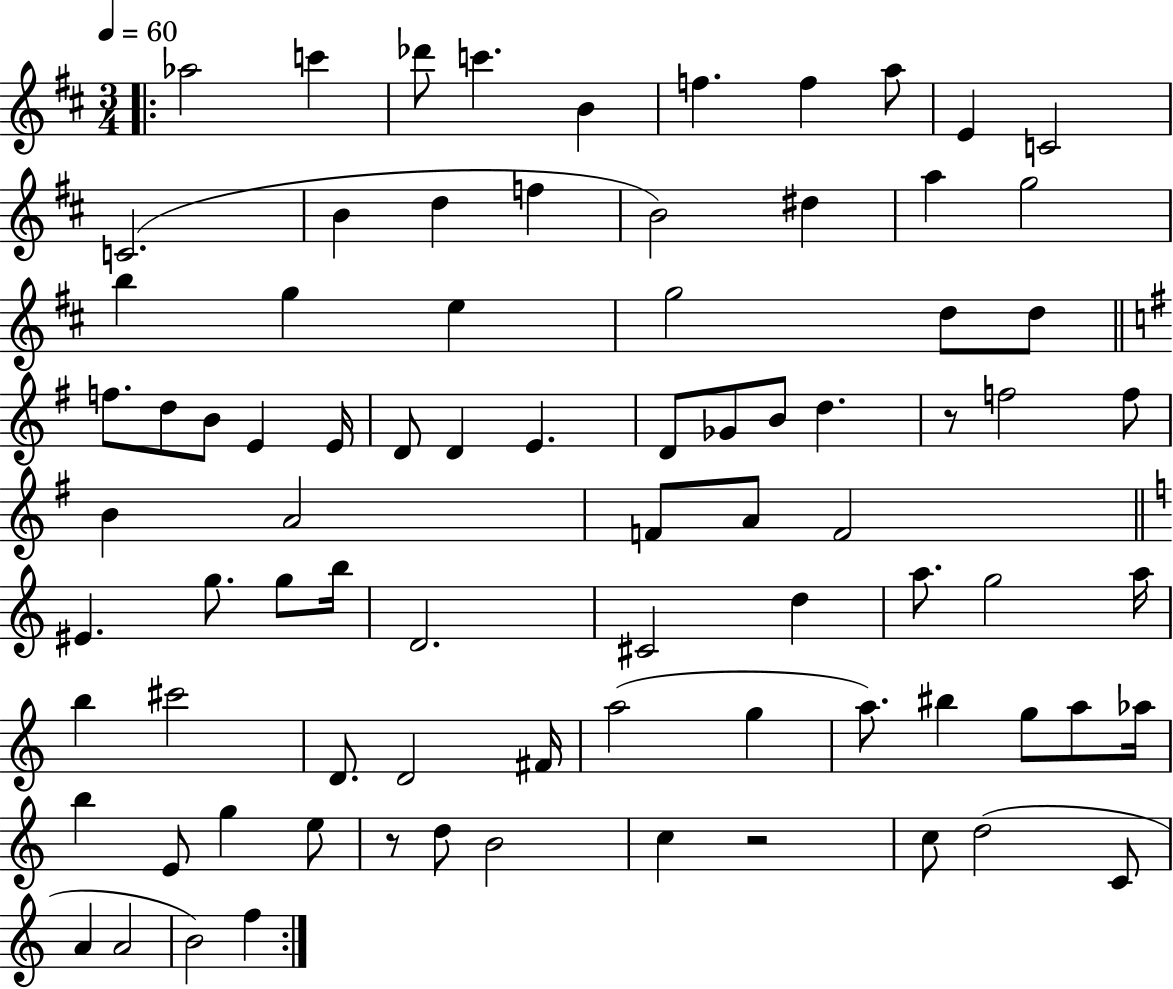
{
  \clef treble
  \numericTimeSignature
  \time 3/4
  \key d \major
  \tempo 4 = 60
  \repeat volta 2 { \bar ".|:" aes''2 c'''4 | des'''8 c'''4. b'4 | f''4. f''4 a''8 | e'4 c'2 | \break c'2.( | b'4 d''4 f''4 | b'2) dis''4 | a''4 g''2 | \break b''4 g''4 e''4 | g''2 d''8 d''8 | \bar "||" \break \key g \major f''8. d''8 b'8 e'4 e'16 | d'8 d'4 e'4. | d'8 ges'8 b'8 d''4. | r8 f''2 f''8 | \break b'4 a'2 | f'8 a'8 f'2 | \bar "||" \break \key a \minor eis'4. g''8. g''8 b''16 | d'2. | cis'2 d''4 | a''8. g''2 a''16 | \break b''4 cis'''2 | d'8. d'2 fis'16 | a''2( g''4 | a''8.) bis''4 g''8 a''8 aes''16 | \break b''4 e'8 g''4 e''8 | r8 d''8 b'2 | c''4 r2 | c''8 d''2( c'8 | \break a'4 a'2 | b'2) f''4 | }
}